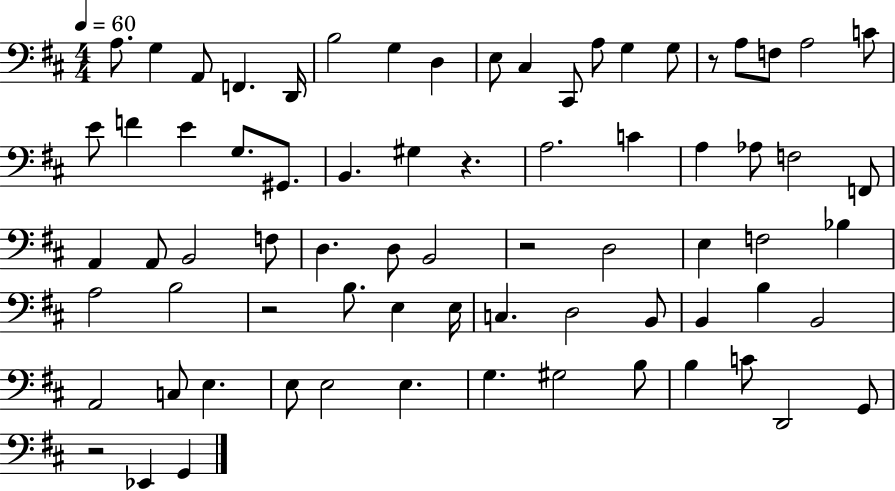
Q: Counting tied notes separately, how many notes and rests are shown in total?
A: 73